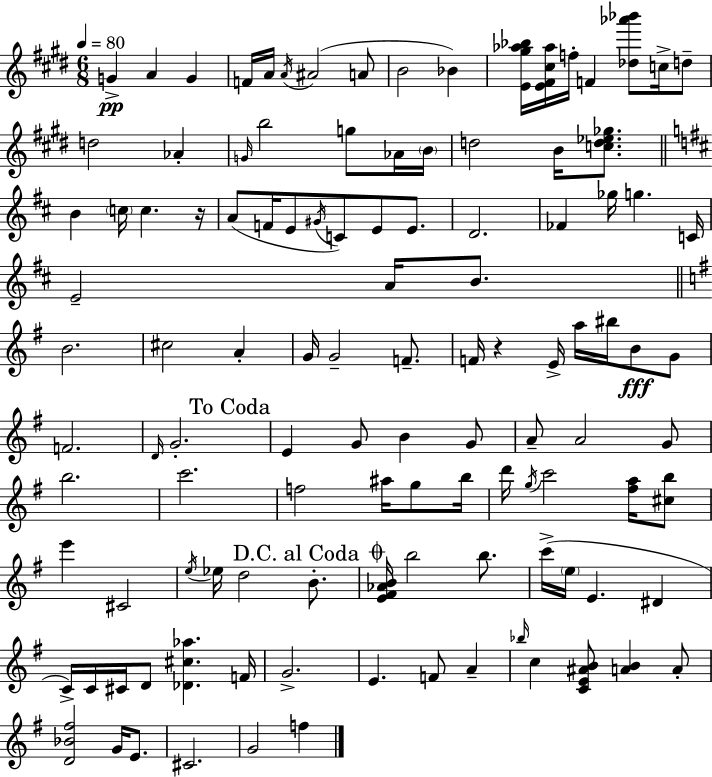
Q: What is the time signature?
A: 6/8